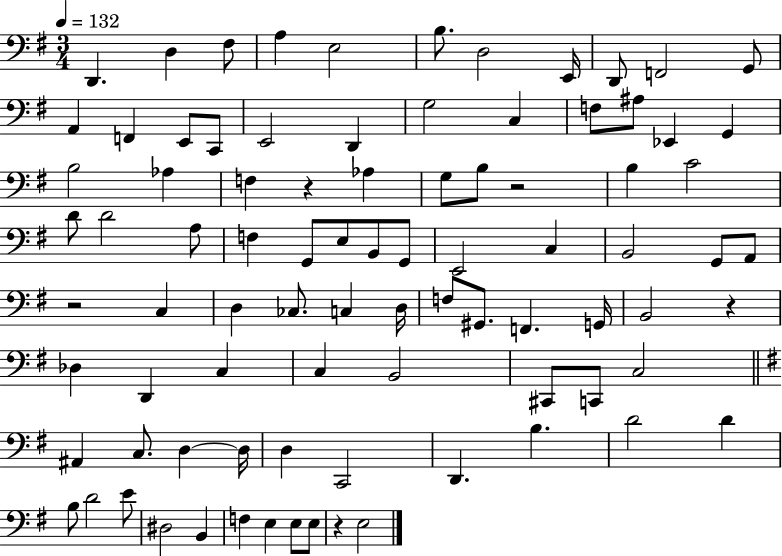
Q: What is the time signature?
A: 3/4